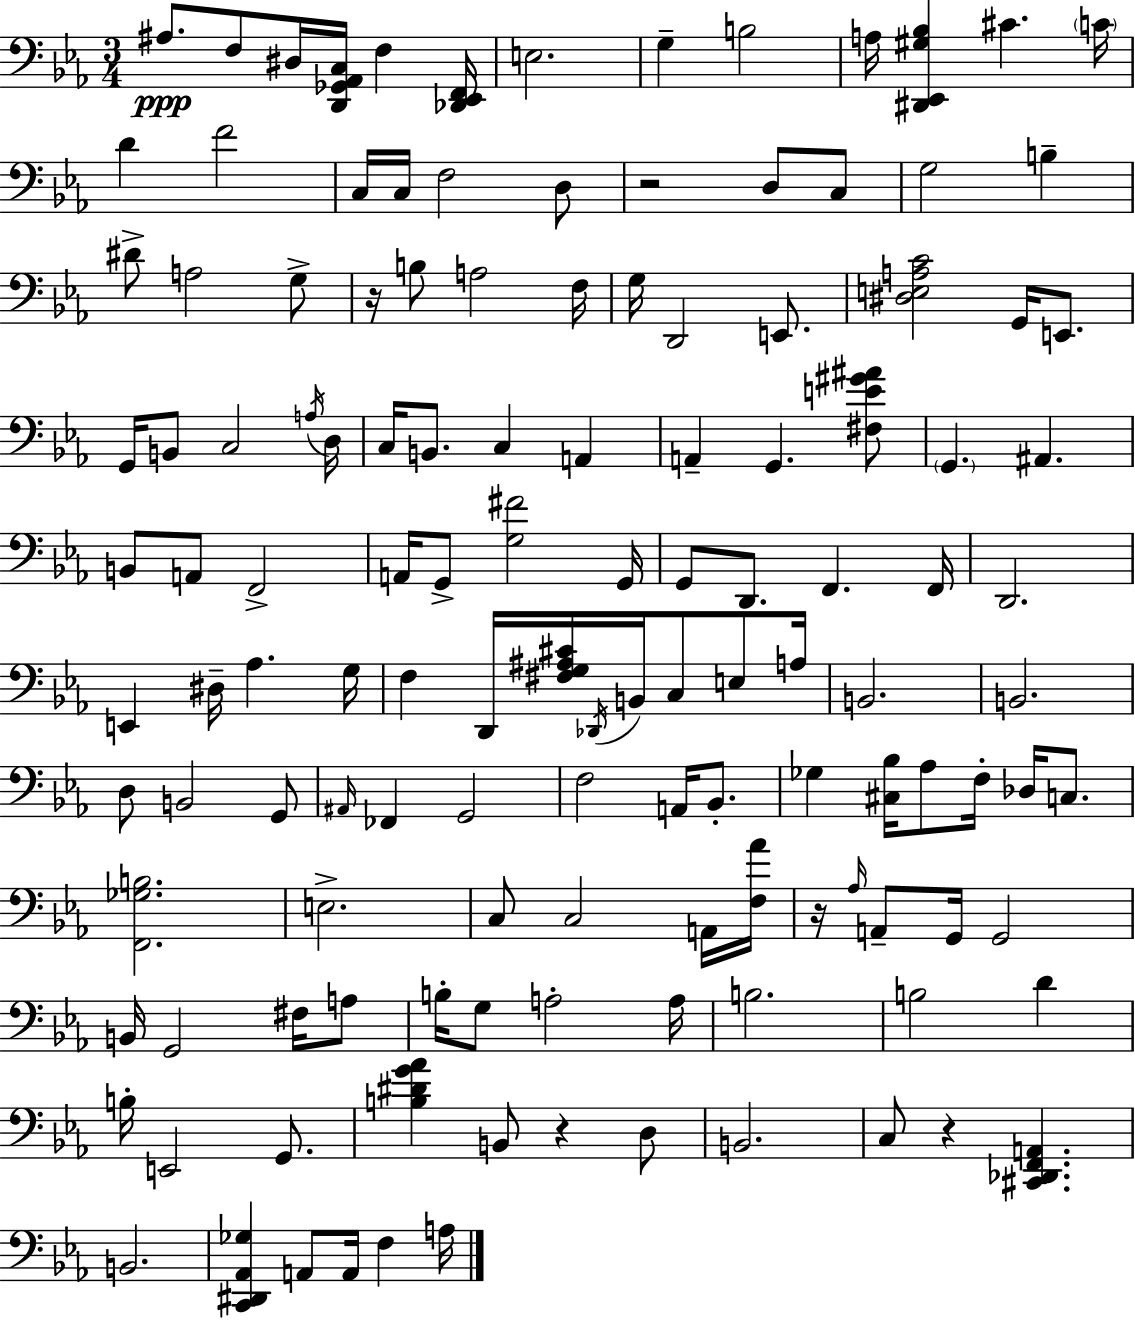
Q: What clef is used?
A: bass